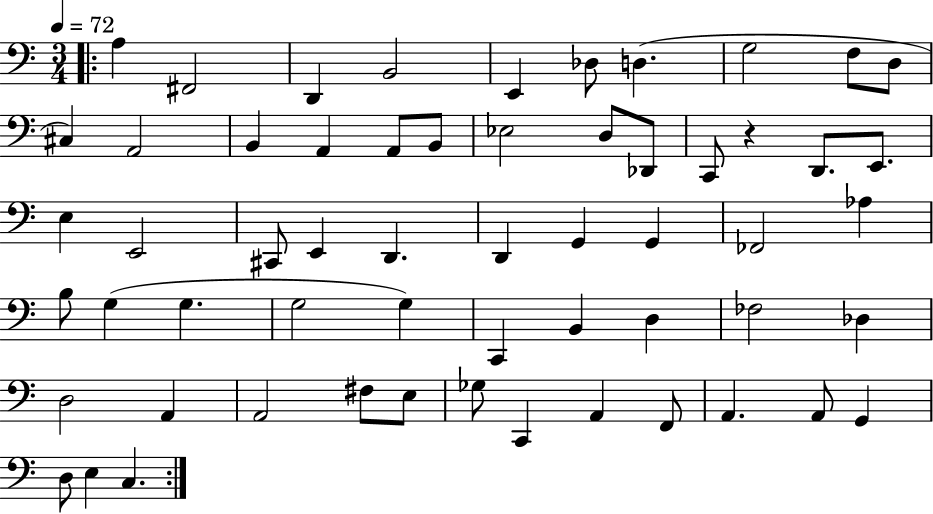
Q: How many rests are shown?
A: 1